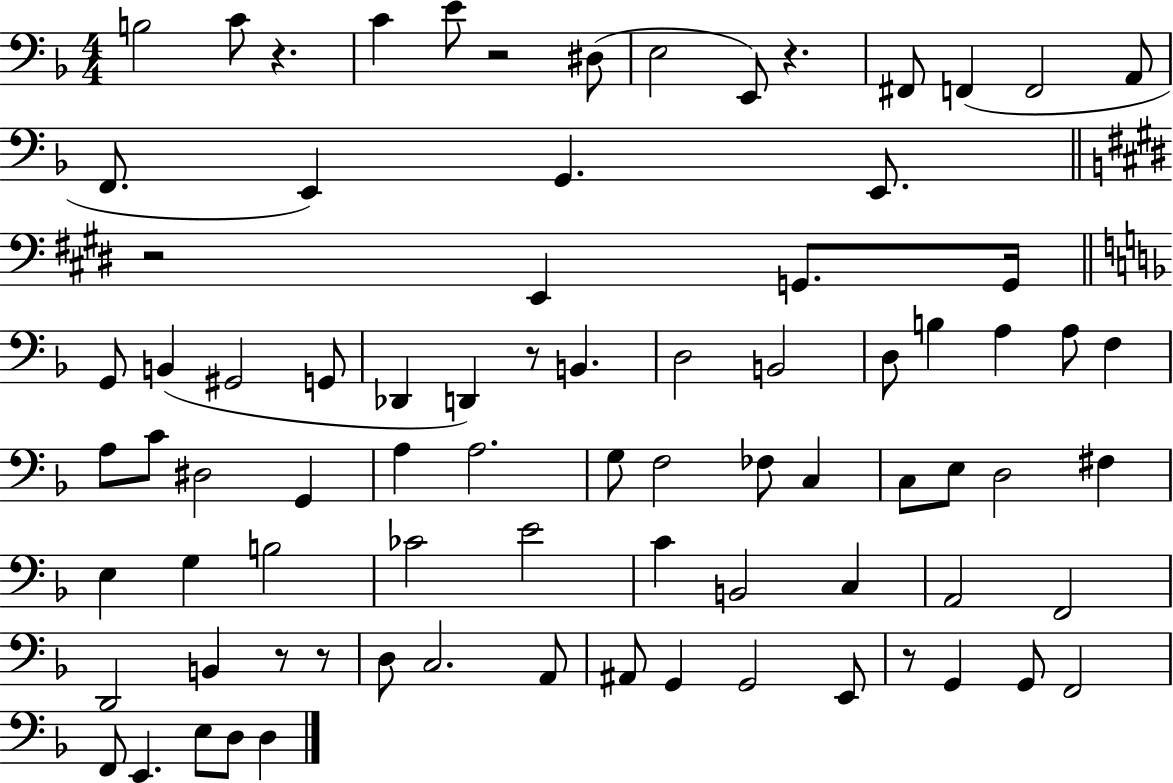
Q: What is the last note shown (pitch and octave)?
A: D3